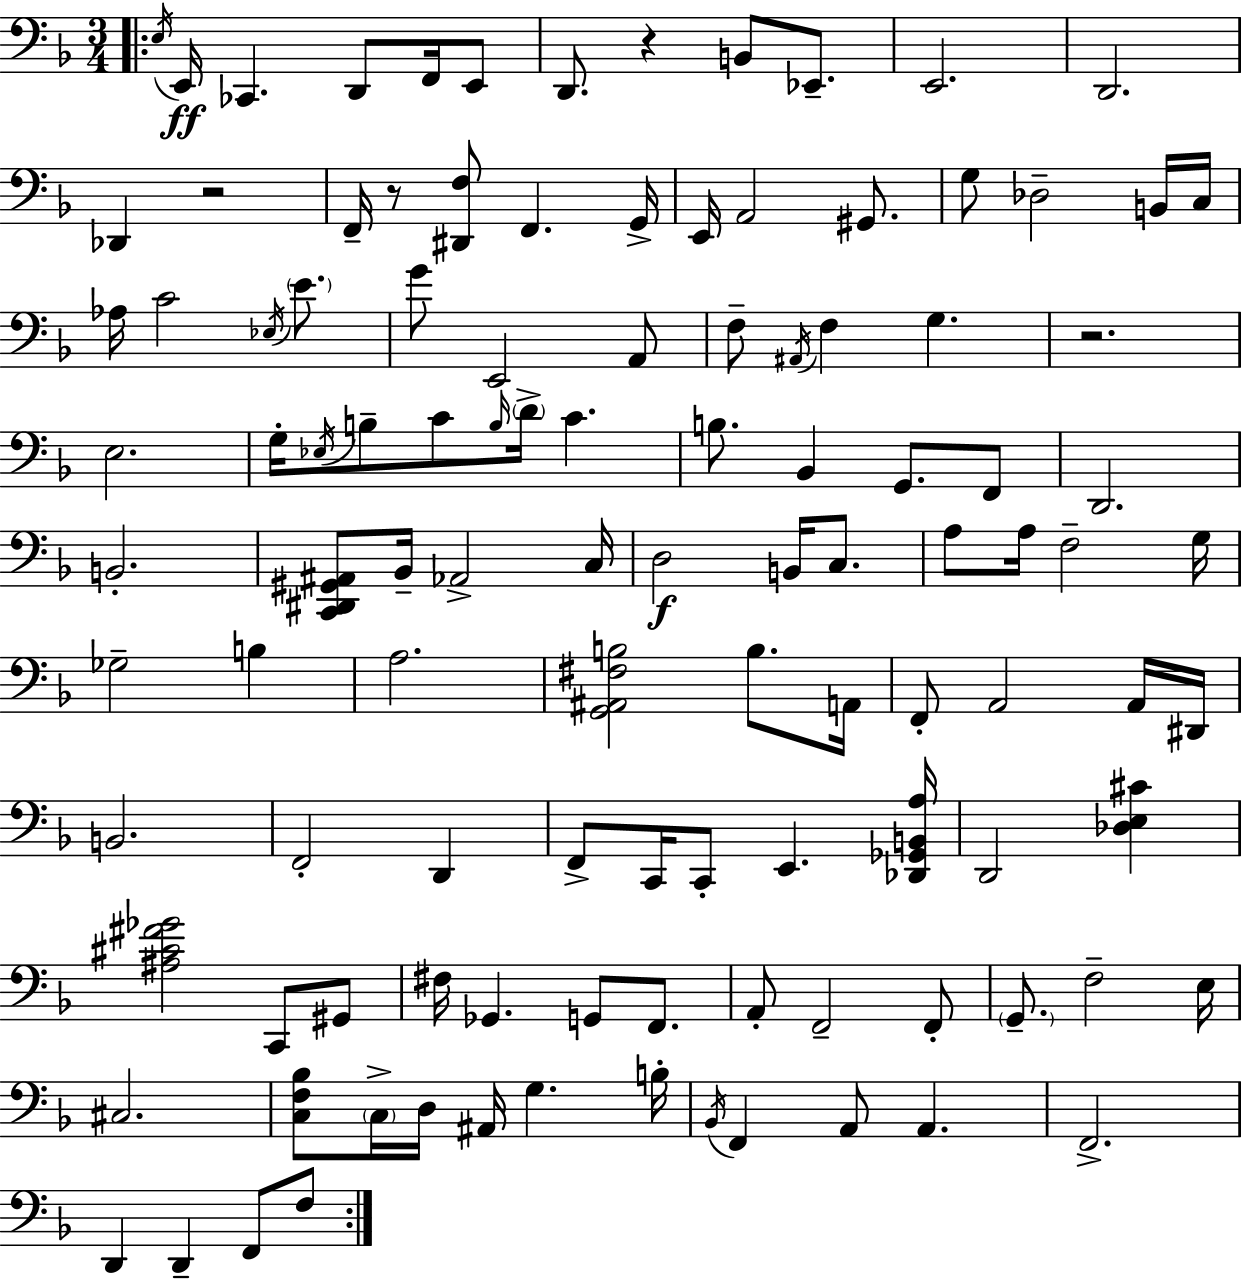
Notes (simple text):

{E3/s} E2/s Cb2/q. D2/e F2/s E2/e D2/e. R/q B2/e Eb2/e. E2/h. D2/h. Db2/q R/h F2/s R/e [D#2,F3]/e F2/q. G2/s E2/s A2/h G#2/e. G3/e Db3/h B2/s C3/s Ab3/s C4/h {Eb3/s} E4/e. G4/e E2/h A2/e F3/e {A#2/s} F3/q G3/q. R/h. E3/h. G3/s {Eb3/s} B3/e C4/e {B3/s} D4/s C4/q. B3/e. Bb2/q G2/e. F2/e D2/h. B2/h. [C2,D#2,G#2,A#2]/e Bb2/s Ab2/h C3/s D3/h B2/s C3/e. A3/e A3/s F3/h G3/s Gb3/h B3/q A3/h. [G2,A#2,F#3,B3]/h B3/e. A2/s F2/e A2/h A2/s D#2/s B2/h. F2/h D2/q F2/e C2/s C2/e E2/q. [Db2,Gb2,B2,A3]/s D2/h [Db3,E3,C#4]/q [A#3,C#4,F#4,Gb4]/h C2/e G#2/e F#3/s Gb2/q. G2/e F2/e. A2/e F2/h F2/e G2/e. F3/h E3/s C#3/h. [C3,F3,Bb3]/e C3/s D3/s A#2/s G3/q. B3/s {Bb2/s} F2/q A2/e A2/q. F2/h. D2/q D2/q F2/e F3/e